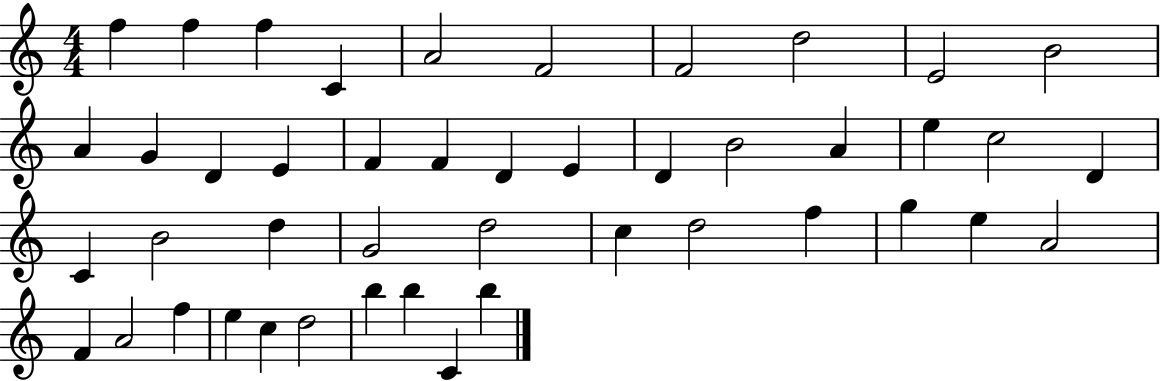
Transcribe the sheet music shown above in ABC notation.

X:1
T:
M:4/4
L:1/8
K:C
f2 f2 f2 C2 | A4 F4 | F4 d4 | E4 B4 |
A2 G2 D2 E2 | F2 F2 D2 E2 | D2 B4 A2 | e2 c4 D2 |
C2 B4 d2 | G4 d4 | c2 d4 f2 | g2 e2 A4 |
F2 A4 f2 | e2 c2 d4 | b2 b2 C2 b2 |]